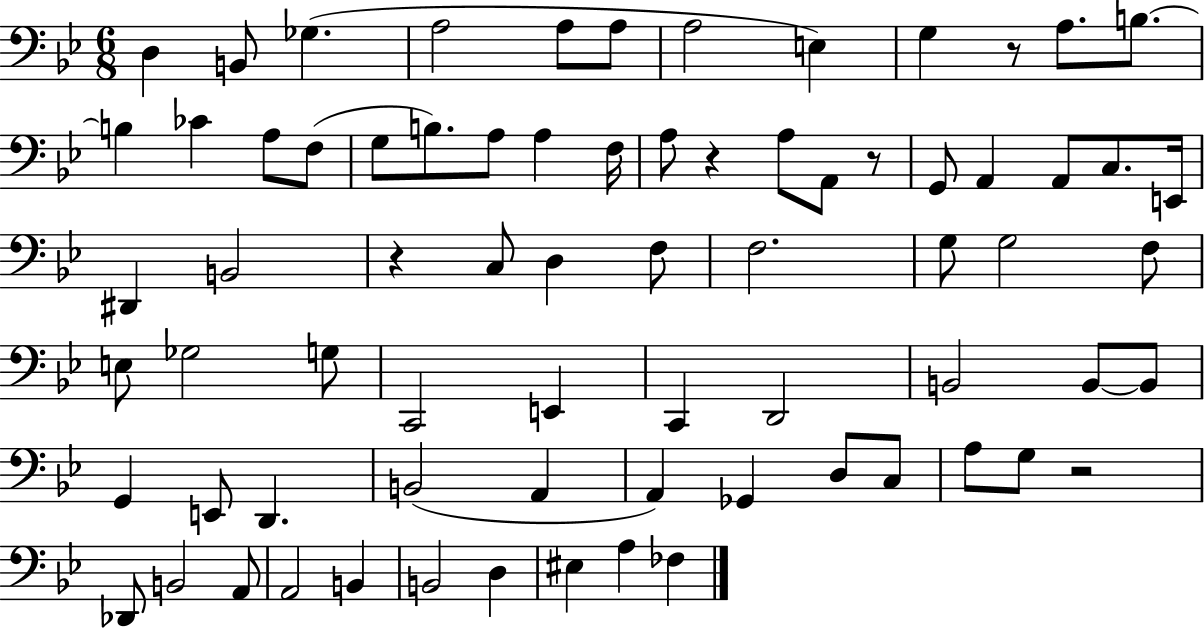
D3/q B2/e Gb3/q. A3/h A3/e A3/e A3/h E3/q G3/q R/e A3/e. B3/e. B3/q Cb4/q A3/e F3/e G3/e B3/e. A3/e A3/q F3/s A3/e R/q A3/e A2/e R/e G2/e A2/q A2/e C3/e. E2/s D#2/q B2/h R/q C3/e D3/q F3/e F3/h. G3/e G3/h F3/e E3/e Gb3/h G3/e C2/h E2/q C2/q D2/h B2/h B2/e B2/e G2/q E2/e D2/q. B2/h A2/q A2/q Gb2/q D3/e C3/e A3/e G3/e R/h Db2/e B2/h A2/e A2/h B2/q B2/h D3/q E#3/q A3/q Fb3/q